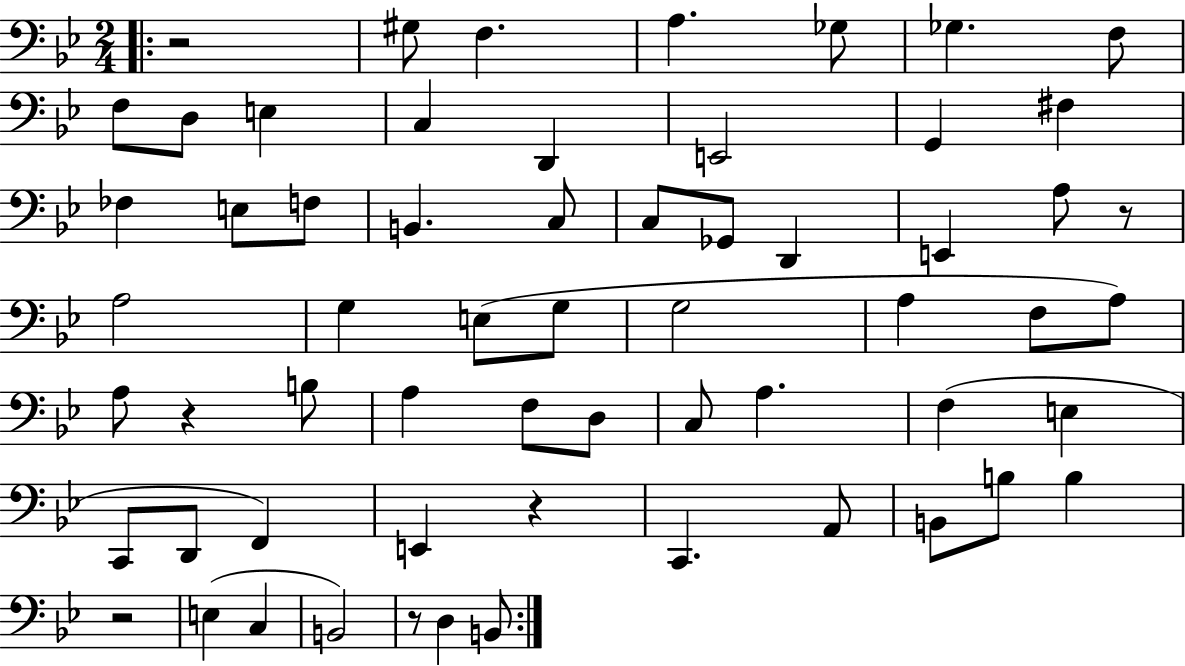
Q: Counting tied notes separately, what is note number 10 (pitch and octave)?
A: C3